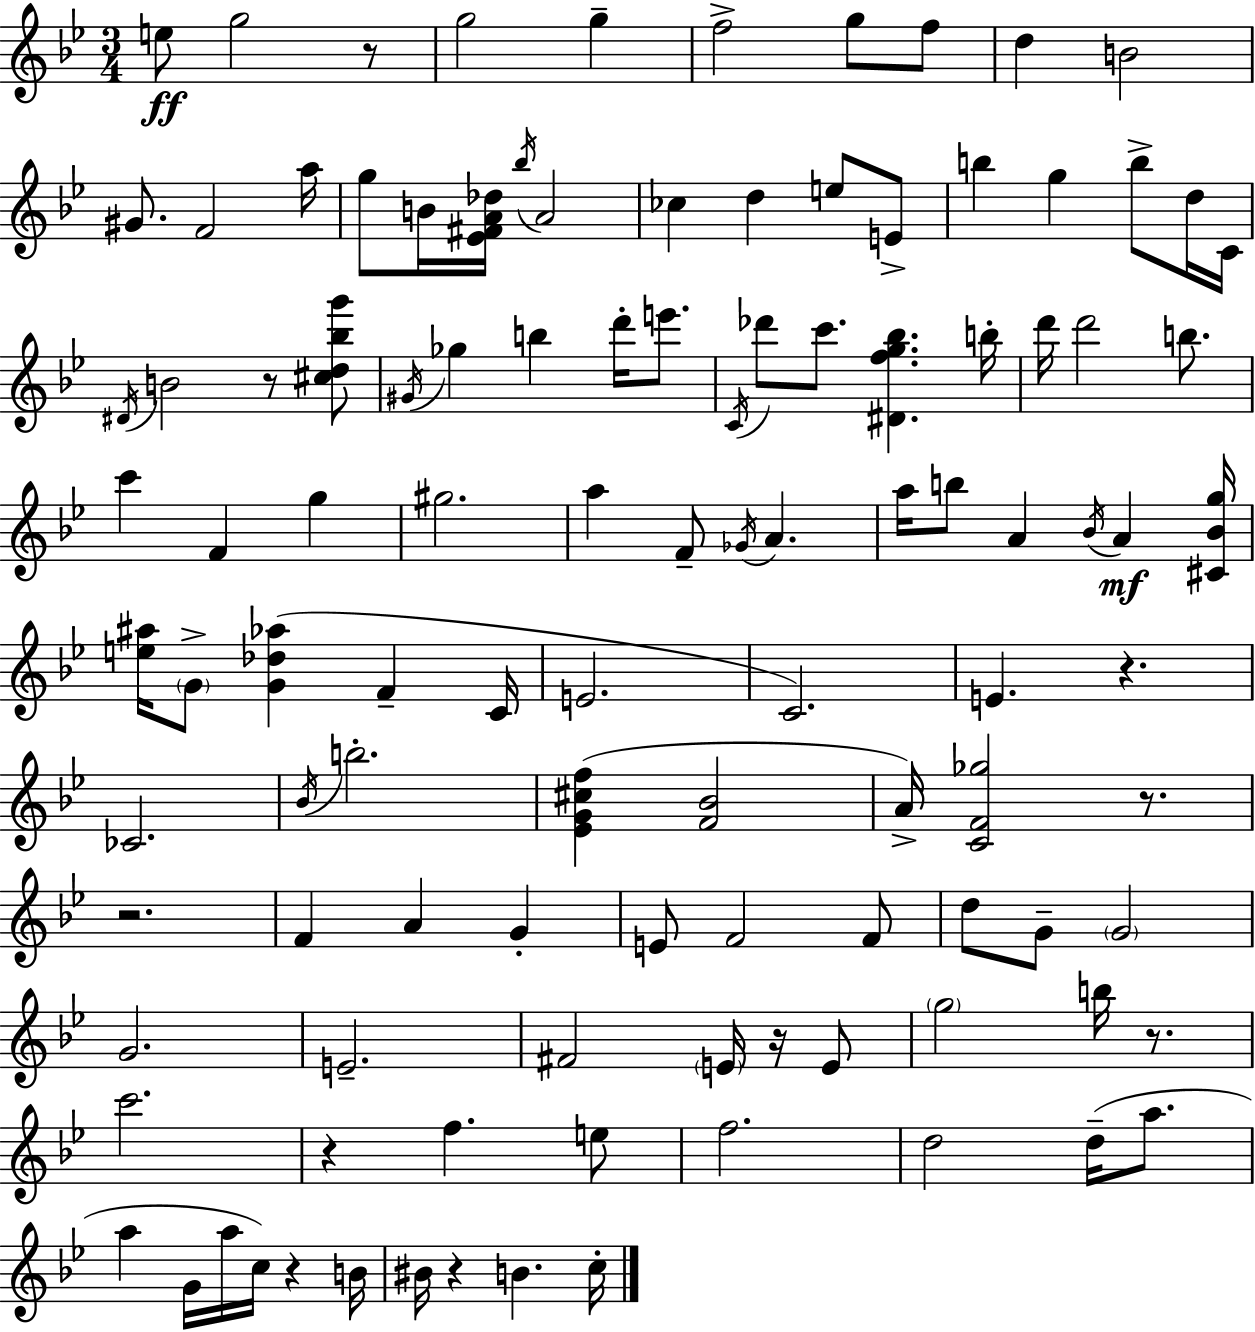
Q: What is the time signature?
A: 3/4